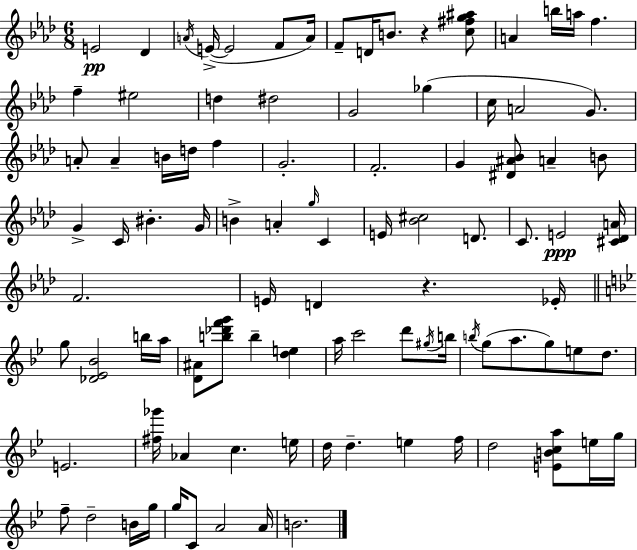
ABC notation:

X:1
T:
M:6/8
L:1/8
K:Ab
!pp!=E4 D2 | {/=A/2} (!accent!=E/2- =E4 F =A/2) | !tenuto!F =D/2 =B3/2 z2 [c^fg^a] | =A2 =b/2 =a/2 f3 |
!tenuto!f2 ^e4 | =d2 ^d4 | G4 (_g2 | c/2 =A4 G3/2) |
.=A !tenuto!=A2 =B/2 =d/2 f2 | .G6 | .F6 | G2 [^D^AB] !tenuto!=A2 =B |
!accent!G2 C/2 .^B3 G/2 | !accent!=B2 .=A2 {g/2} C2 | =E/2 [B^c]4 =D3/2 | C3/2 !ppp!=E4 [^CD=A]/2 |
F6 | =E/2 =D2 z3 ._E/2 ||
K:Gm
g [_DEB]4 =b/2 a/2 | [D^A] [=b_d'f'g'] !tenuto!=b2 [=d=e]2 | a/2 c'4 d' {/^g/2} =b/2 | {/=b/2} (g a3/2 g) =e d3/2 |
=E6 | [^f_g']/2 _A2 c3 =e/2 | d/2 !tenuto!d3 =e2 f/2 | d4 [=E=Bca] =e/2 g/2 |
!tenuto!f !tenuto!d4 =B/2 g/2 | g/2 C A4 A/2 | =B6 |]